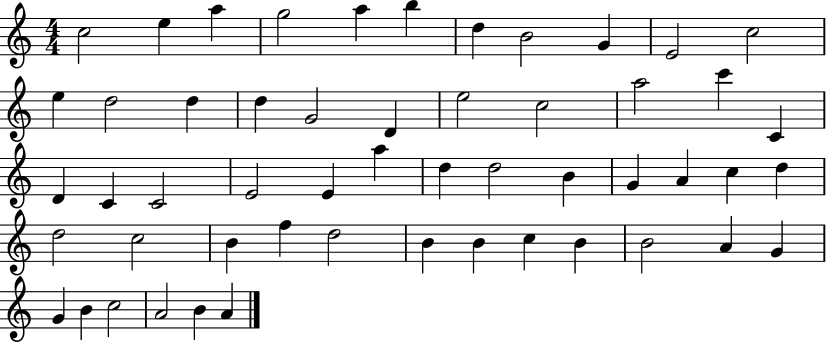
{
  \clef treble
  \numericTimeSignature
  \time 4/4
  \key c \major
  c''2 e''4 a''4 | g''2 a''4 b''4 | d''4 b'2 g'4 | e'2 c''2 | \break e''4 d''2 d''4 | d''4 g'2 d'4 | e''2 c''2 | a''2 c'''4 c'4 | \break d'4 c'4 c'2 | e'2 e'4 a''4 | d''4 d''2 b'4 | g'4 a'4 c''4 d''4 | \break d''2 c''2 | b'4 f''4 d''2 | b'4 b'4 c''4 b'4 | b'2 a'4 g'4 | \break g'4 b'4 c''2 | a'2 b'4 a'4 | \bar "|."
}